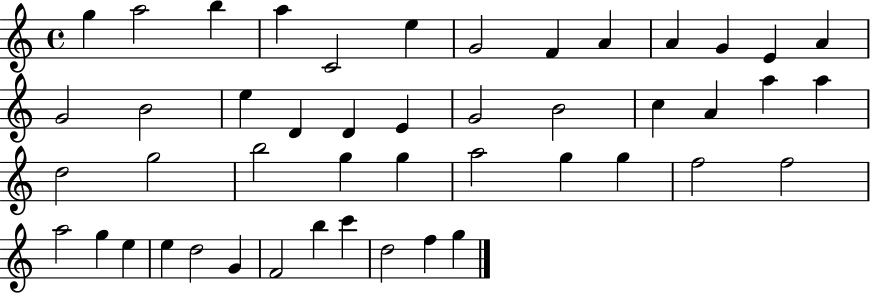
G5/q A5/h B5/q A5/q C4/h E5/q G4/h F4/q A4/q A4/q G4/q E4/q A4/q G4/h B4/h E5/q D4/q D4/q E4/q G4/h B4/h C5/q A4/q A5/q A5/q D5/h G5/h B5/h G5/q G5/q A5/h G5/q G5/q F5/h F5/h A5/h G5/q E5/q E5/q D5/h G4/q F4/h B5/q C6/q D5/h F5/q G5/q